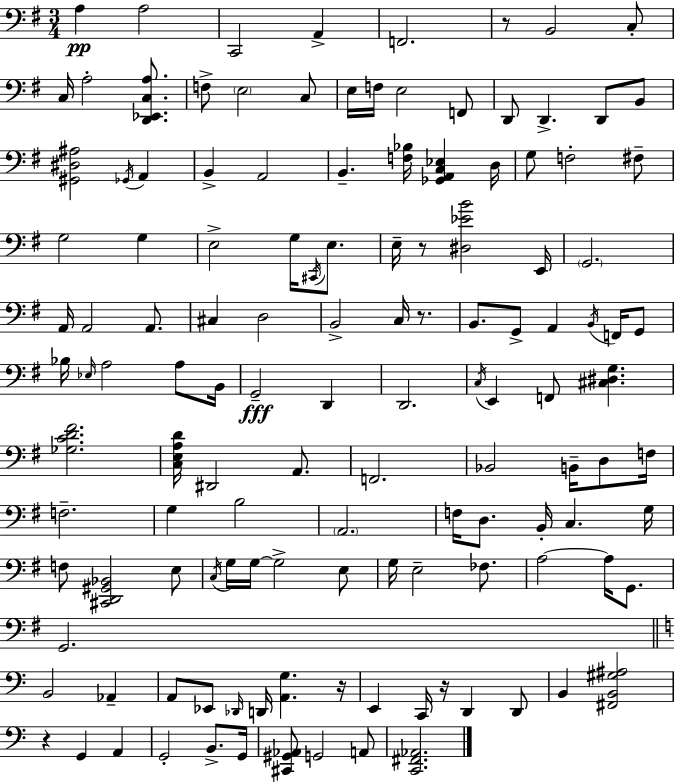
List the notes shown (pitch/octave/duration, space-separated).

A3/q A3/h C2/h A2/q F2/h. R/e B2/h C3/e C3/s A3/h [D2,Eb2,C3,A3]/e. F3/e E3/h C3/e E3/s F3/s E3/h F2/e D2/e D2/q. D2/e B2/e [G#2,D#3,A#3]/h {Gb2/s} A2/q B2/q A2/h B2/q. [F3,Bb3]/s [Gb2,A2,C3,Eb3]/q D3/s G3/e F3/h F#3/e G3/h G3/q E3/h G3/s {C#2/s} E3/e. E3/s R/e [D#3,Eb4,B4]/h E2/s G2/h. A2/s A2/h A2/e. C#3/q D3/h B2/h C3/s R/e. B2/e. G2/e A2/q {B2/s} F2/s G2/e Bb3/s {Eb3/s} A3/h A3/e B2/s G2/h D2/q D2/h. {C3/s} E2/q F2/e [C#3,D#3,G3]/q. [Gb3,C4,D4,F#4]/h. [C3,E3,A3,D4]/s D#2/h A2/e. F2/h. Bb2/h B2/s D3/e F3/s F3/h. G3/q B3/h A2/h. F3/s D3/e. B2/s C3/q. G3/s F3/e [C#2,D2,G#2,Bb2]/h E3/e {C3/s} G3/s G3/s G3/h E3/e G3/s E3/h Fb3/e. A3/h A3/s G2/e. G2/h. B2/h Ab2/q A2/e Eb2/e {Db2/s} D2/s [A2,G3]/q. R/s E2/q C2/s R/s D2/q D2/e B2/q [F#2,B2,G#3,A#3]/h R/q G2/q A2/q G2/h B2/e. G2/s [C#2,G#2,Ab2]/e G2/h A2/e [C2,F#2,Ab2]/h.